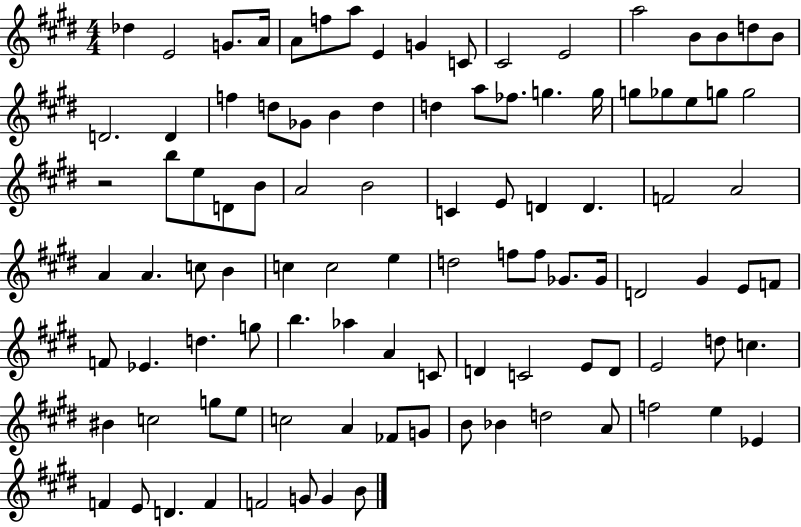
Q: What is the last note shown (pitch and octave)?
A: B4